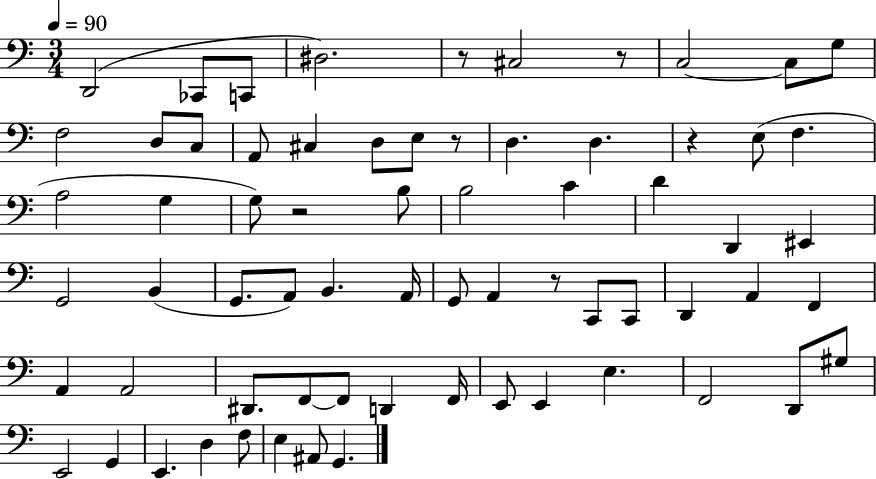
X:1
T:
M:3/4
L:1/8
Q:1/4=90
K:C clef=bass
(D,,4 _C,, =C,, | ^D,6) | z ^C,4 z | C,4- C, G, |
F,4 D, C, | A,, ^C,2 D, E, z | D,3 D,3 | z2 (E, F,3 |
A,4 G,2 | G,) z4 B, | B,4 C2 | D2 D,,2 ^E,,2 |
G,,4 (B,,2 | G,,3/2 A,,) B,,3 A,,/2 | G,, A,,2 z C,, C,, | D,,2 A,,2 F,,2 |
A,,2 A,,4 | ^D,,3/2 F,,- F,, =D,,2 F,,/2 | E,, E,,2 E,3 | F,,4 D,, ^G, |
E,,4 G,,2 | E,,3 D,2 F, | E,2 ^A,, G,,3 |]